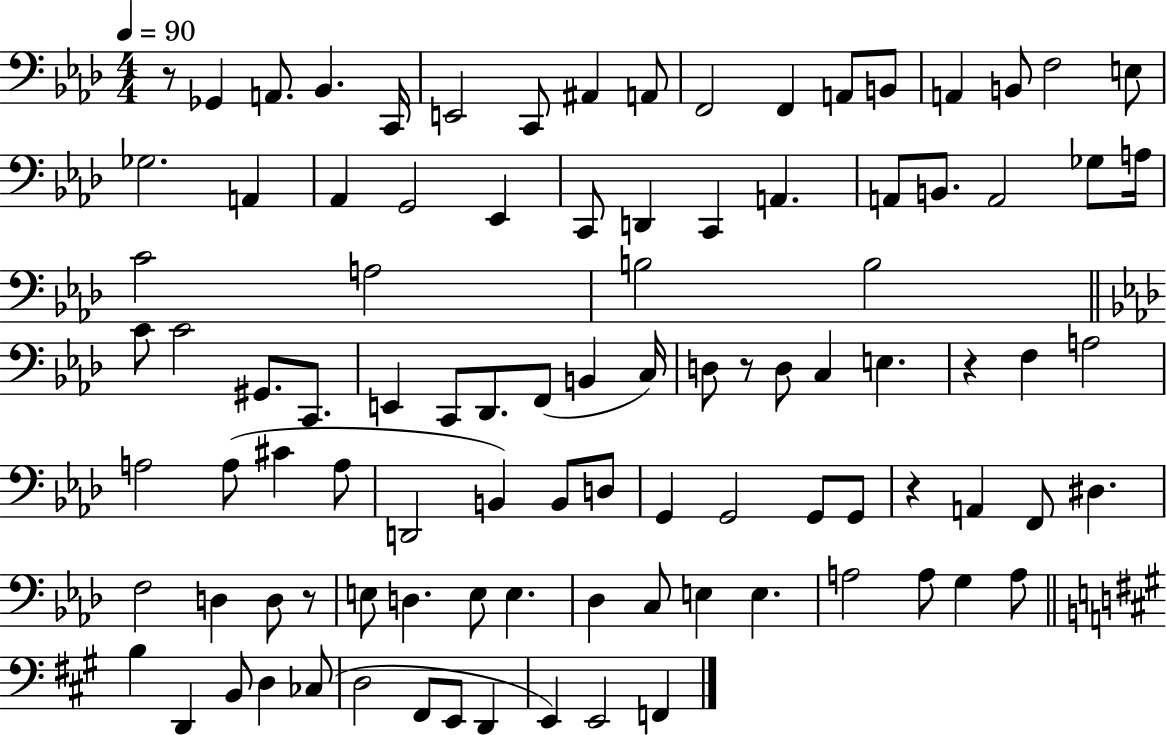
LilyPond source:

{
  \clef bass
  \numericTimeSignature
  \time 4/4
  \key aes \major
  \tempo 4 = 90
  r8 ges,4 a,8. bes,4. c,16 | e,2 c,8 ais,4 a,8 | f,2 f,4 a,8 b,8 | a,4 b,8 f2 e8 | \break ges2. a,4 | aes,4 g,2 ees,4 | c,8 d,4 c,4 a,4. | a,8 b,8. a,2 ges8 a16 | \break c'2 a2 | b2 b2 | \bar "||" \break \key aes \major c'8 c'2 gis,8. c,8. | e,4 c,8 des,8. f,8( b,4 c16) | d8 r8 d8 c4 e4. | r4 f4 a2 | \break a2 a8( cis'4 a8 | d,2 b,4) b,8 d8 | g,4 g,2 g,8 g,8 | r4 a,4 f,8 dis4. | \break f2 d4 d8 r8 | e8 d4. e8 e4. | des4 c8 e4 e4. | a2 a8 g4 a8 | \break \bar "||" \break \key a \major b4 d,4 b,8 d4 ces8( | d2 fis,8 e,8 d,4 | e,4) e,2 f,4 | \bar "|."
}